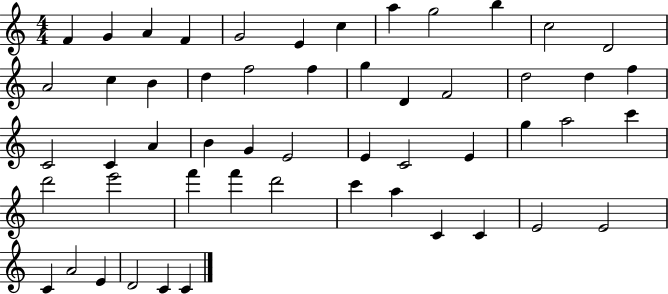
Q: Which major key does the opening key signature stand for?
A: C major